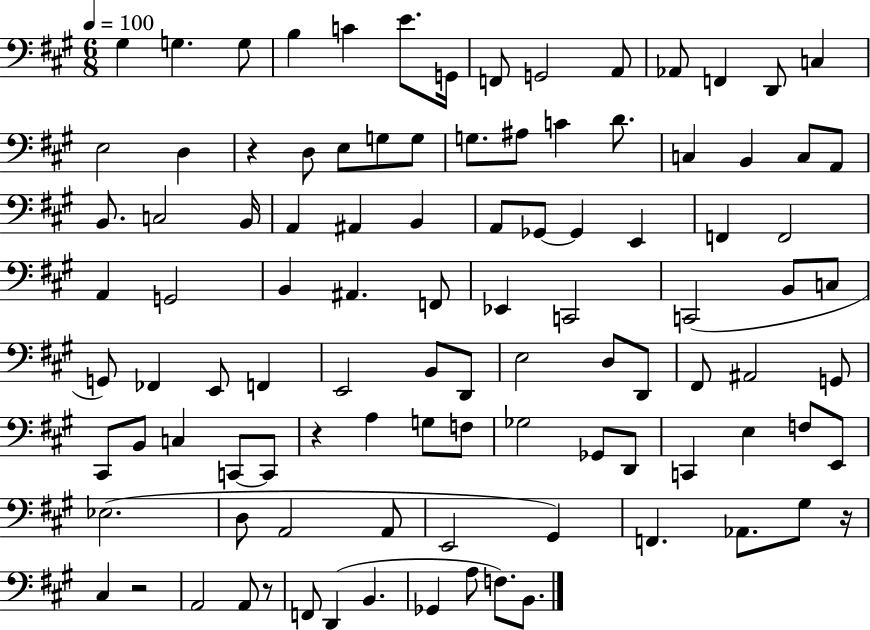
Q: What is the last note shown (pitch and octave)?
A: B2